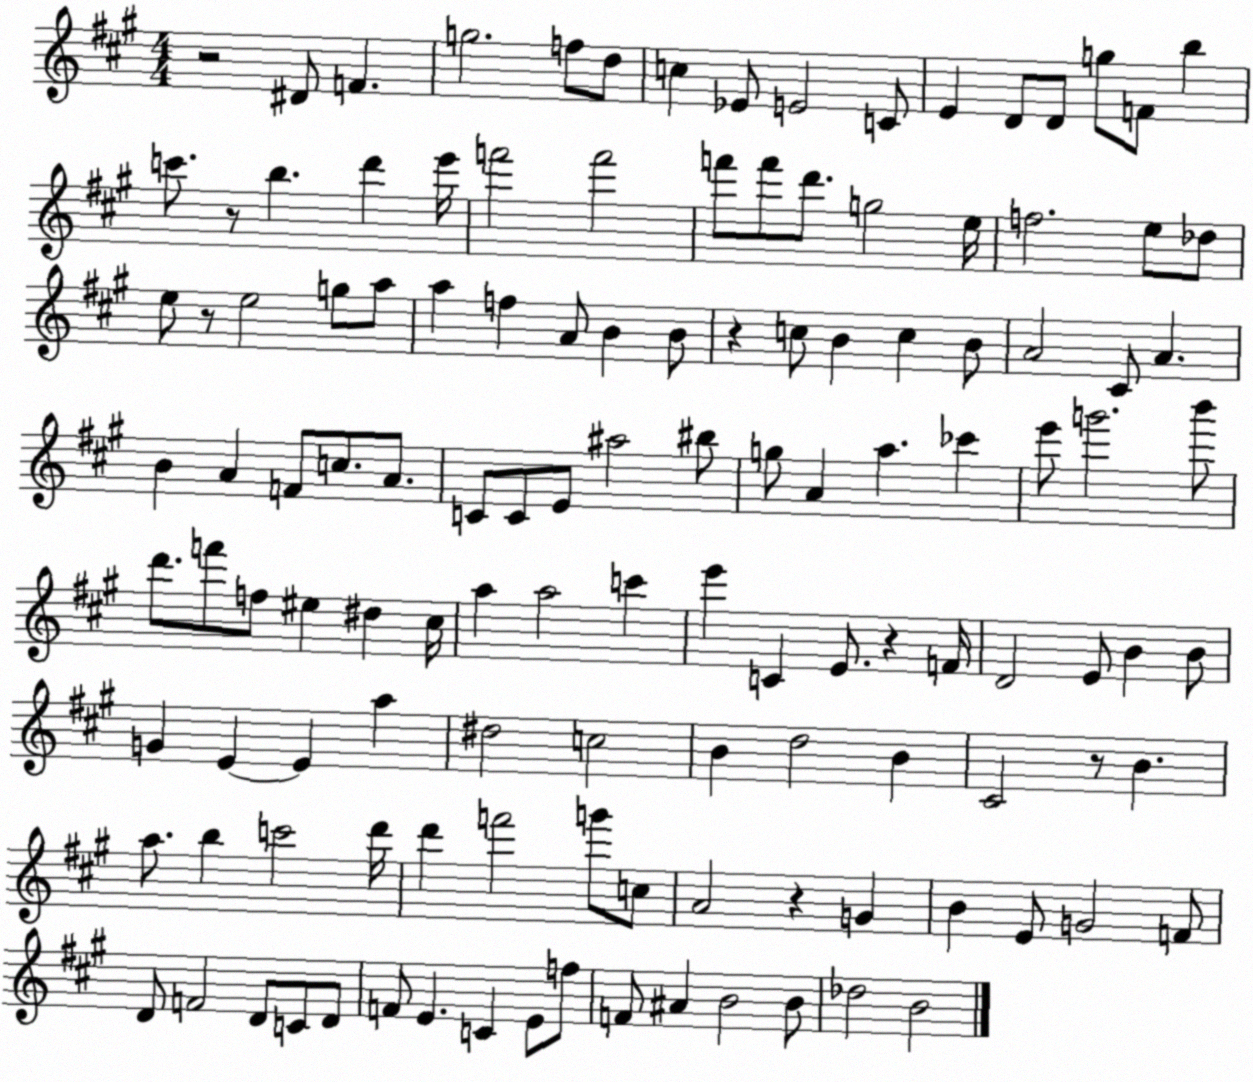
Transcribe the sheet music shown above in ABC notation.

X:1
T:
M:4/4
L:1/8
K:A
z4 ^D =F3 | =g6 =f d | =c2 _E =E4 =C | E2 D D =g =F b2 |
=c'3/2 z b3 d'2 e'/2 | =f'4 =f'4 | =f' =f' d'3/2 =g4 e/2 | =f6 e _d |
e z e4 =g a | a2 =f2 A B2 B | z2 =c B2 =c2 B | A4 C A3 |
B2 A2 =F =c3/2 A3/2 | =C =C E ^a4 ^b | =g A2 a3 _c'2 | e' =g'6 b' |
d'3/2 =f' =f ^e2 ^d2 c/2 | a2 a4 =c'2 | e'2 =C2 E3/2 z2 =F/2 | D4 E B2 B |
=G2 E2- E2 a2 | ^d4 =c4 | B2 d4 B2 | C4 z B3 |
a3/2 b2 =c'4 d'/2 | d'2 =f'4 =g' =c | A4 z2 =G2 | B2 E =G4 =F |
D =F4 D =C D | =F E3 =C2 E =f | =F ^A2 B4 B | _d4 B4 |]